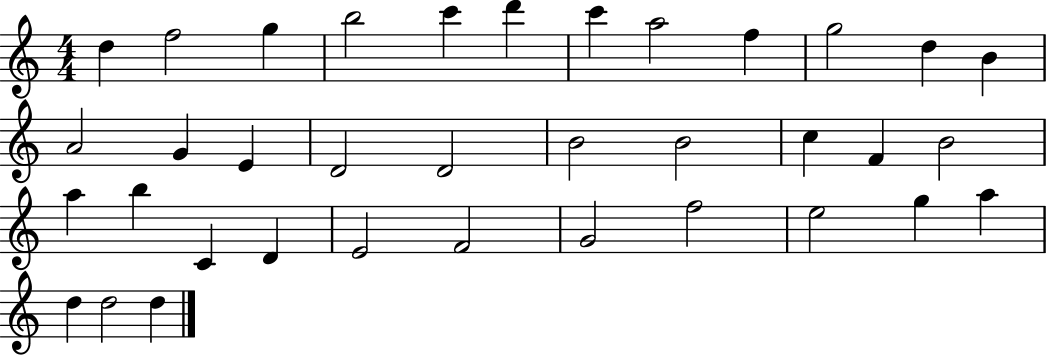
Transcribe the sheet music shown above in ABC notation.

X:1
T:
M:4/4
L:1/8
K:C
d2 f4 g2 | b4 c'2 d'2 | c'2 a4 f2 | g4 d2 B2 |
A4 G2 E2 | D4 D4 | B4 B4 | c2 F2 B4 |
a2 b2 C2 D2 | E4 F4 | G4 f4 | e4 g2 a2 |
d2 d4 d2 |]